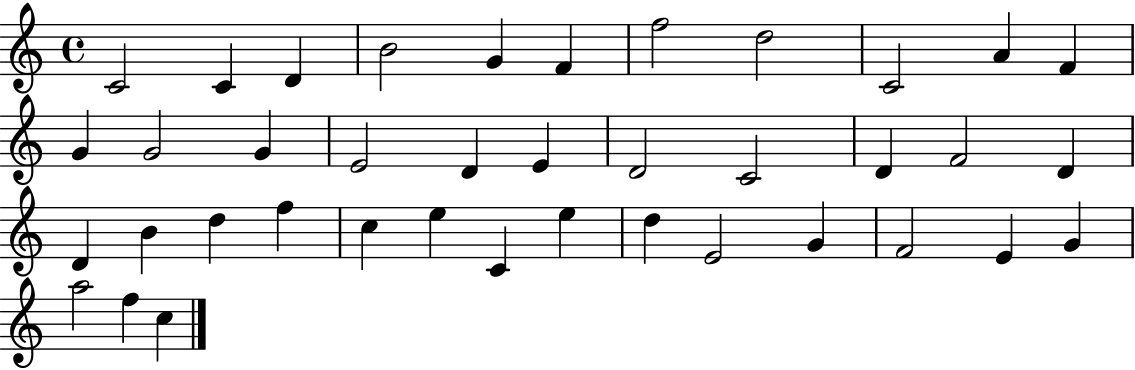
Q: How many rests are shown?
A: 0